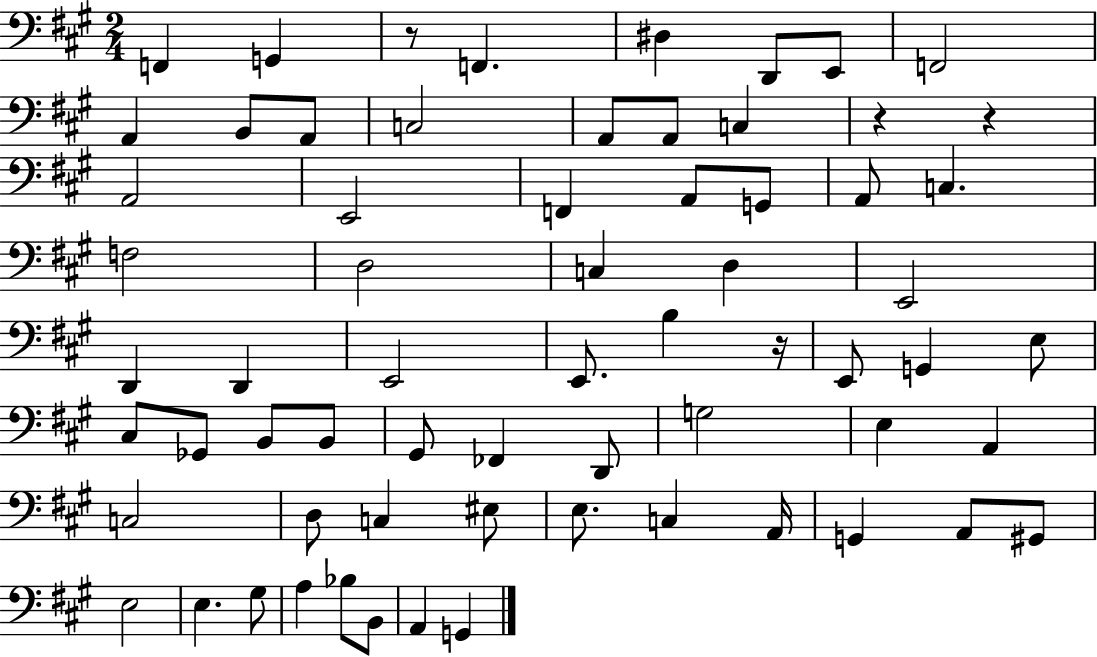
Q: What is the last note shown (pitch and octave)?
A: G2